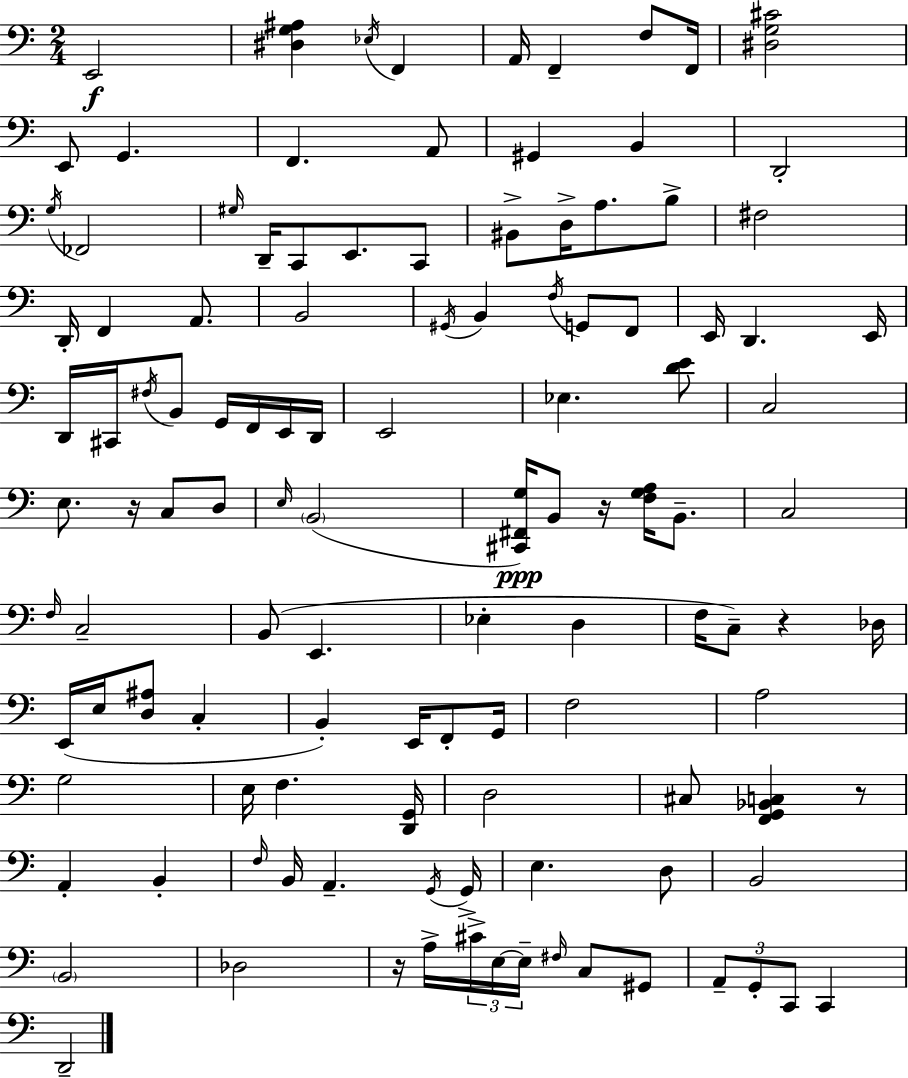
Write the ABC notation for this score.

X:1
T:
M:2/4
L:1/8
K:Am clef=bass
!f!E,,4 | [^D,G,^A,]2 {/_E,/2} F,,2 | A,,/2 !tenuto!F,,2 F, F,,/2 | [^D,G,^C]4 |
E,, G,,3 | F,,3 A,, | ^G,,2 B,,2 | .D,,4 |
{/G,/2} _F,,4 | {^G,/2} !tenuto!D,,/2 C,, E,,3/2 C,, | !accent!^B,, !accent!D,/2 A,3/2 !accent!=B, | ^F,4 |
.D,,/2 F,,2 A,,3/2 | B,,4 | {/^G,,/2} B,,2 {/F,/2} =G,, F,, | E,,/2 D,,3 E,,/2 |
D,,/2 ^C,,/2 {/^F,/2} B,, G,,/2 =F,,/2 E,,/2 D,,/2 | E,,4 | _E,3 [D=E] | C,4 |
E,3/2 z/2 C, D, | {E,/2} (B,,4 | !ppp![^C,,^F,,G,]/2) B,, z/2 [=F,G,A,]/2 !tenuto!B,,3/2 | C,4 |
{F,/2} !tenuto!C,4 | (B,, E,,3 | ._E,2 D,2 | F,/2 !tenuto!C,) z2 _D,/2 |
(E,,/2 E,/2 [D,^A,] .C,2 | .B,,2) E,,/2 .F,, G,,/2 | F,4 | A,4 |
G,4 | E,/2 F,3 [D,,G,,]/2 | D,4 | ^C, [F,,G,,_B,,=C,]2 z |
.A,,2 .B,,2 | {F,/2} B,,/2 !tenuto!A,,3 {/G,,/2} !accent!G,,/2 | E,3 D, | B,,4 |
B,,4 | _D,4 | z/2 !accent!A,/2 (3!accent!^C/2 E,/2- !tenuto!E,/2 {^F,/2} =C, ^G,, | (3!tenuto!A,, .G,, C,, C,,2 |
!tenuto!D,,4 |]